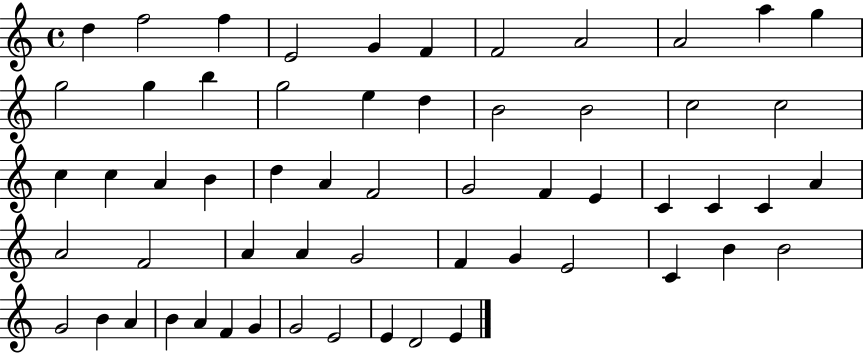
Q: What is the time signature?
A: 4/4